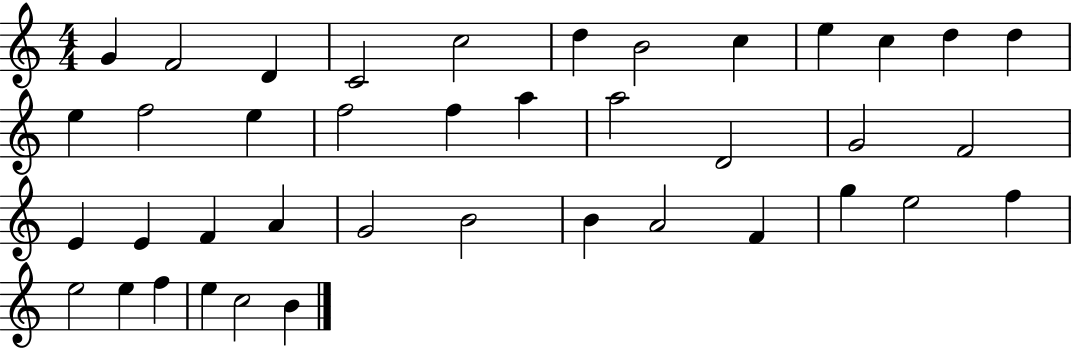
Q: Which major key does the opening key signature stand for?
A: C major